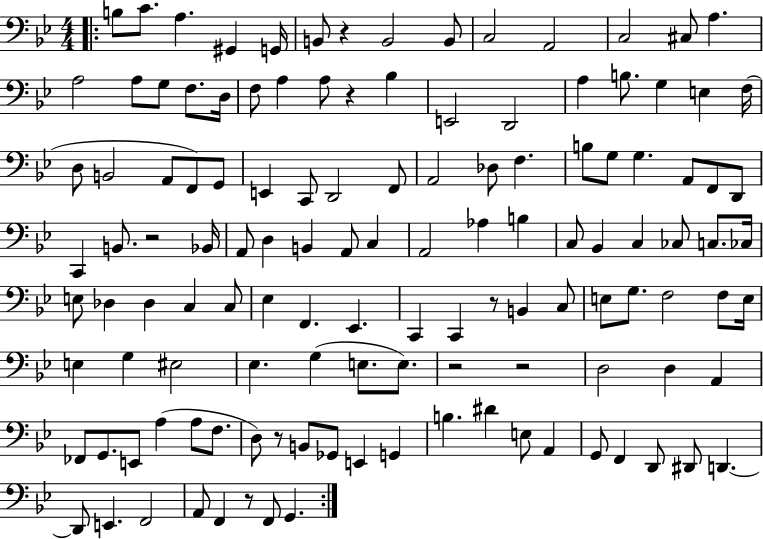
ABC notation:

X:1
T:
M:4/4
L:1/8
K:Bb clef=bass
|: =B, C3/2 A,3 ^G,,2 =G,,/2 | =B,, z2 =B,,4 =B,, | C,4 A,,4 | C,4 ^C, A,3 |
A,4 A, G, F,3/2 D,/2 | F, A,2 A, z2 B,2 | =E,,4 D,,4 | A,2 =B,3/2 G,2 =E,2 (F,/2 |
D, =B,,4 A,, F,,) G,, | =E,,2 C,, D,,4 F,, | A,,4 _D, F,3 | =B, G, G,3 A,, F,, D,, |
C,,2 =B,,3/2 z4 _B,,/2 | A,, D,2 =B,,2 A,, C,2 | A,,4 _A,2 =B,2 | C, B,,2 C,2 _C, =C,3/2 _C,/2 |
=E, _D,2 _D,2 C,2 C, | E,2 F,,3 E,,3 | C,,2 C,,2 z =B,,2 C, | =E, G,3/2 F,4 F, =E,/2 |
=E,2 G,2 ^E,4 | E,3 (G,2 =E,3/2 =E,3/2) | z4 z4 | D,4 D,2 A,,2 |
_F,, G,,3/2 =E,, (A,2 A, =F,3/2 | D,) z =B,, _G,, =E,,2 =G,,2 | =B,3 ^D2 =E, A,,2 | G,, F,,2 D,, ^D,, =D,,3- |
D,, =E,,3 F,,4 | A,, F,,2 z F,, G,,3 :|